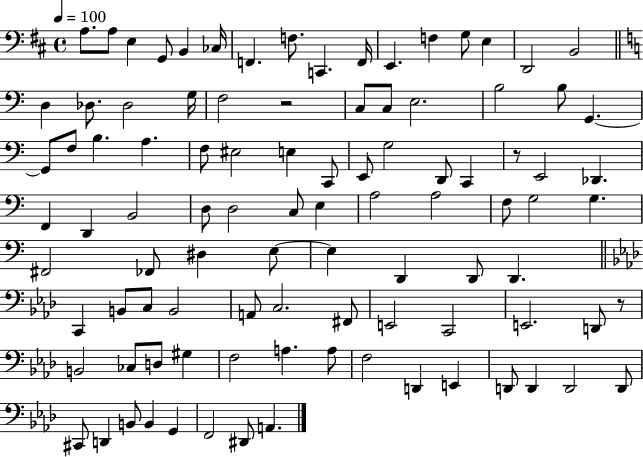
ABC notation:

X:1
T:
M:C
L:1/8
Q:1/4=100
K:D clef=bass
A,3/2 A, E,2 G,, B,,2 _C,/2 | =F,,3 =F,3/2 =C,,3 =F,,/2 | E,,3 =F,2 G, E,2 | D,,4 B,,4 ||
K:C clef=bass
D,2 _D,3/2 _D,4 G,/2 | F,4 z4 | C, C, E,6 | B,4 B, G,,3- |
G,, F, B,3 A,3 | F, ^E,4 =E,2 C,, | E,, G,4 D,, C,,2 | z E,,4 _D,,3 |
F,,2 D,,2 B,,4 | D, D,4 C, E,2 | A,4 A,4 | F, G,4 G,3 |
^F,,4 _F,, ^D,2 E,- | E,2 D,,2 D,, D,,3 ||
K:Fm clef=bass
C,,2 =B,, C, =B,,4 | =A,, C,6 ^F,, | =E,,4 C,,4 | =E,,6 =D,, z |
=B,,4 _C, =D, ^G,2 | F,4 =A,3 =A, | F,4 =D,,2 =E,,2 | =D,, =D,,2 =D,,4 =D,, |
^C,, =D,,2 =B,, =B,,2 G,,2 | F,,4 ^D,, =A,,3 |]